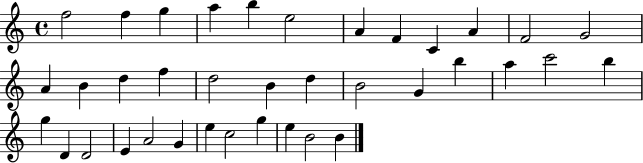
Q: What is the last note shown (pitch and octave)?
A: B4